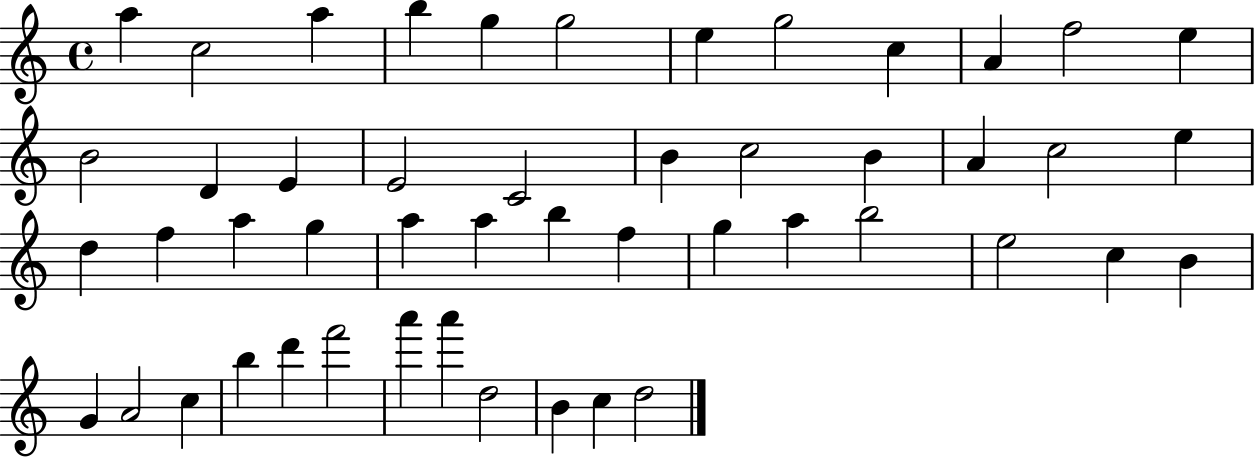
X:1
T:
M:C
L:1/8
K:C
a2 c4 a2 | b2 g2 g4 | e2 g4 c2 | A2 f4 e2 |
B4 D2 E2 | E4 C4 | B2 c4 B2 | A2 c4 e2 |
d2 f2 a2 g2 | a2 a2 b2 f2 | g2 a2 b4 | e4 c2 B2 |
G2 A4 c2 | b2 d'2 f'4 | a'2 a'2 d4 | B2 c2 d4 |]